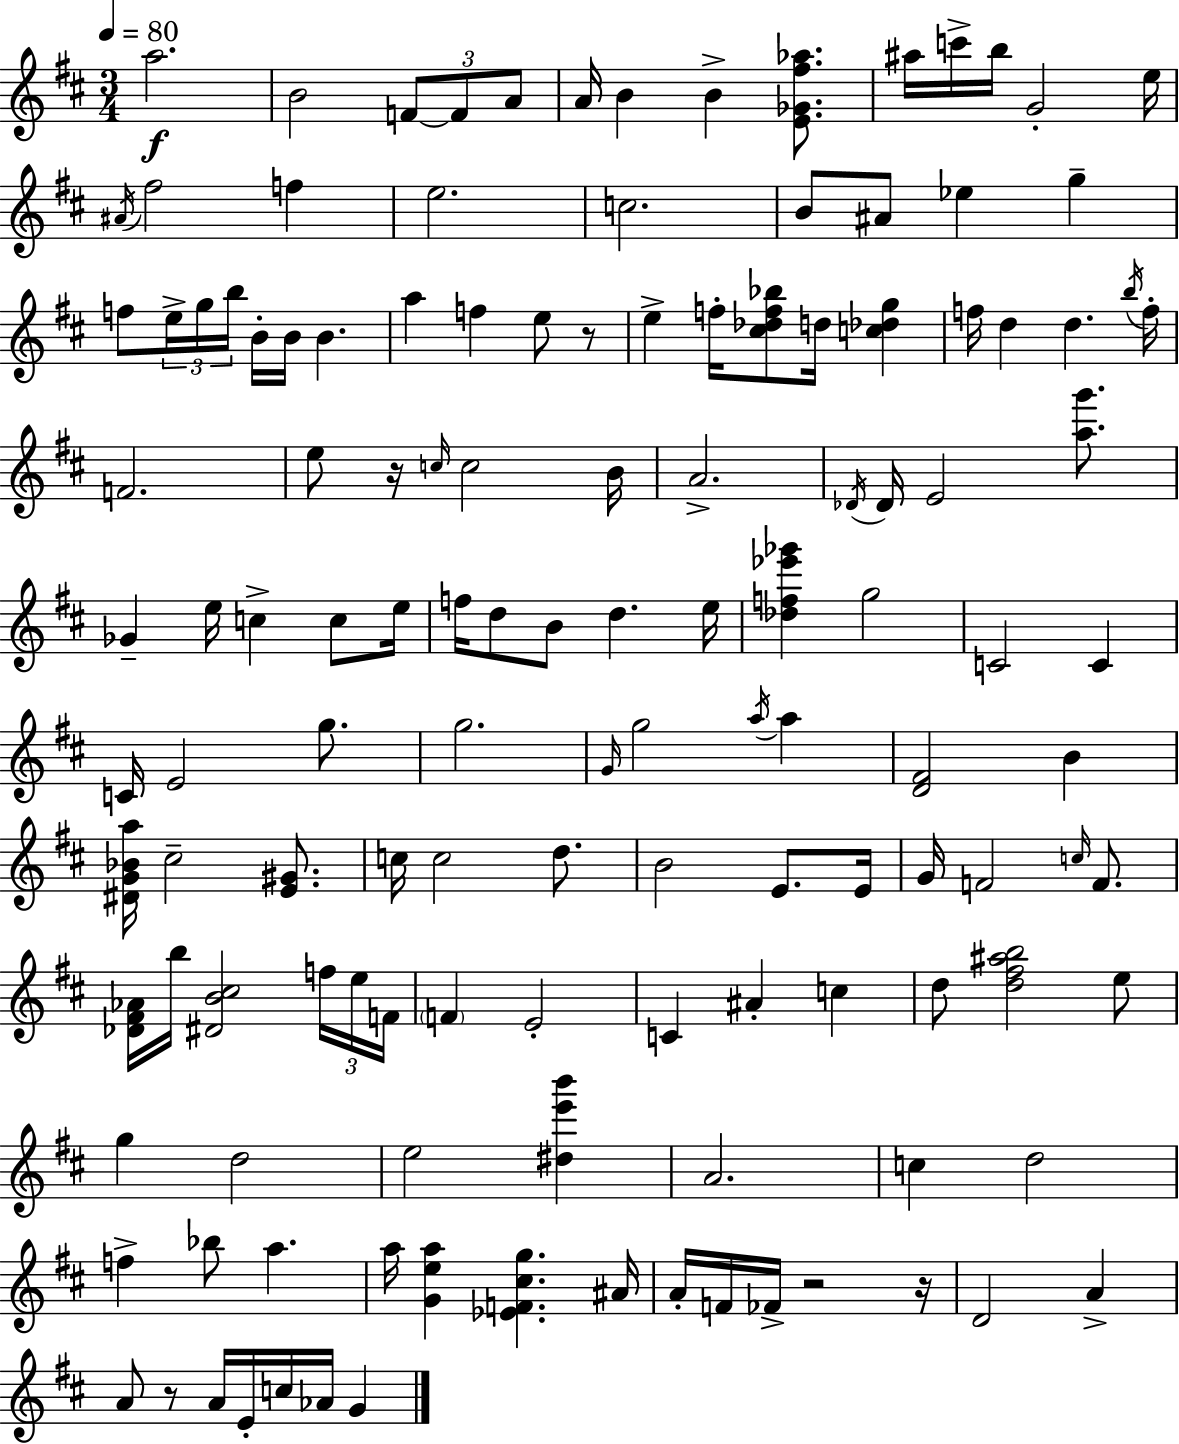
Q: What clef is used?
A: treble